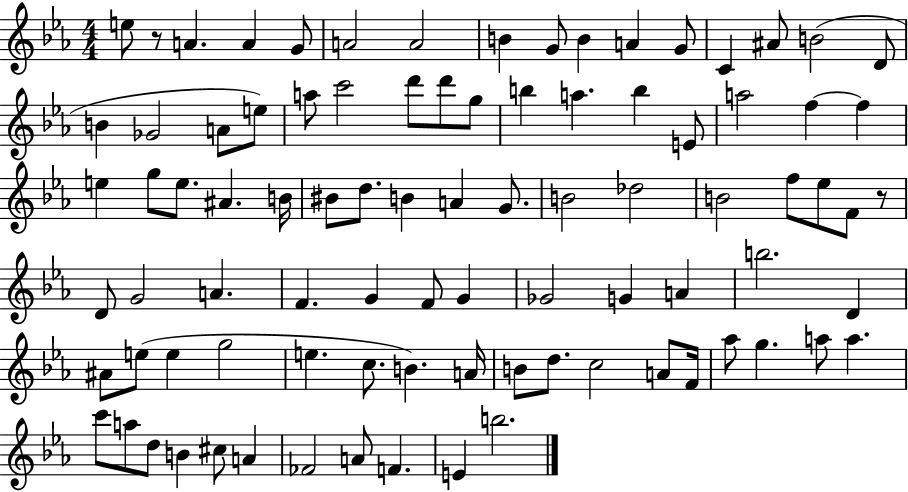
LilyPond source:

{
  \clef treble
  \numericTimeSignature
  \time 4/4
  \key ees \major
  e''8 r8 a'4. a'4 g'8 | a'2 a'2 | b'4 g'8 b'4 a'4 g'8 | c'4 ais'8 b'2( d'8 | \break b'4 ges'2 a'8 e''8) | a''8 c'''2 d'''8 d'''8 g''8 | b''4 a''4. b''4 e'8 | a''2 f''4~ f''4 | \break e''4 g''8 e''8. ais'4. b'16 | bis'8 d''8. b'4 a'4 g'8. | b'2 des''2 | b'2 f''8 ees''8 f'8 r8 | \break d'8 g'2 a'4. | f'4. g'4 f'8 g'4 | ges'2 g'4 a'4 | b''2. d'4 | \break ais'8 e''8( e''4 g''2 | e''4. c''8. b'4.) a'16 | b'8 d''8. c''2 a'8 f'16 | aes''8 g''4. a''8 a''4. | \break c'''8 a''8 d''8 b'4 cis''8 a'4 | fes'2 a'8 f'4. | e'4 b''2. | \bar "|."
}